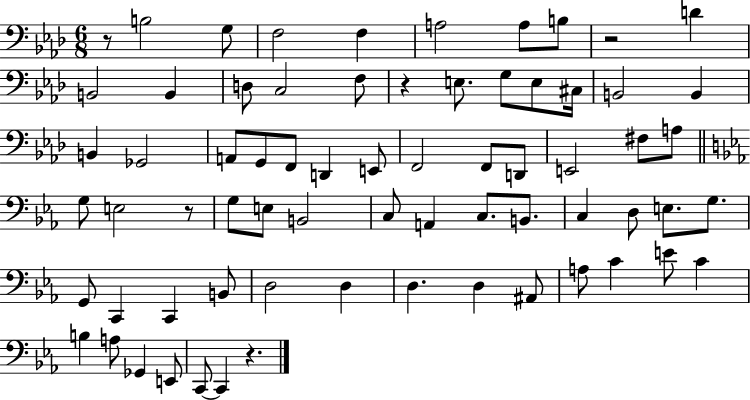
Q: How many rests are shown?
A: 5